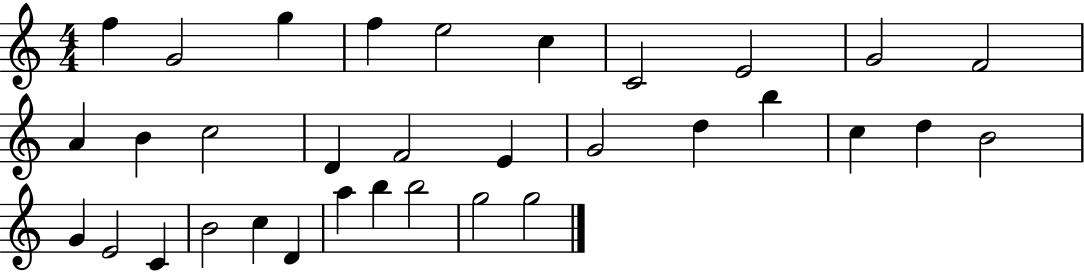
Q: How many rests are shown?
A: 0